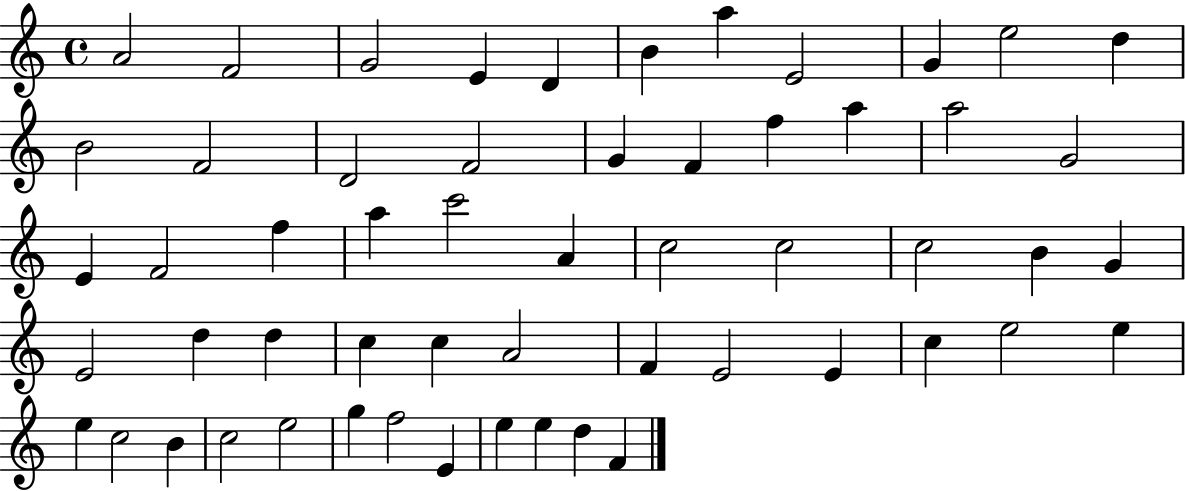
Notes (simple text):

A4/h F4/h G4/h E4/q D4/q B4/q A5/q E4/h G4/q E5/h D5/q B4/h F4/h D4/h F4/h G4/q F4/q F5/q A5/q A5/h G4/h E4/q F4/h F5/q A5/q C6/h A4/q C5/h C5/h C5/h B4/q G4/q E4/h D5/q D5/q C5/q C5/q A4/h F4/q E4/h E4/q C5/q E5/h E5/q E5/q C5/h B4/q C5/h E5/h G5/q F5/h E4/q E5/q E5/q D5/q F4/q